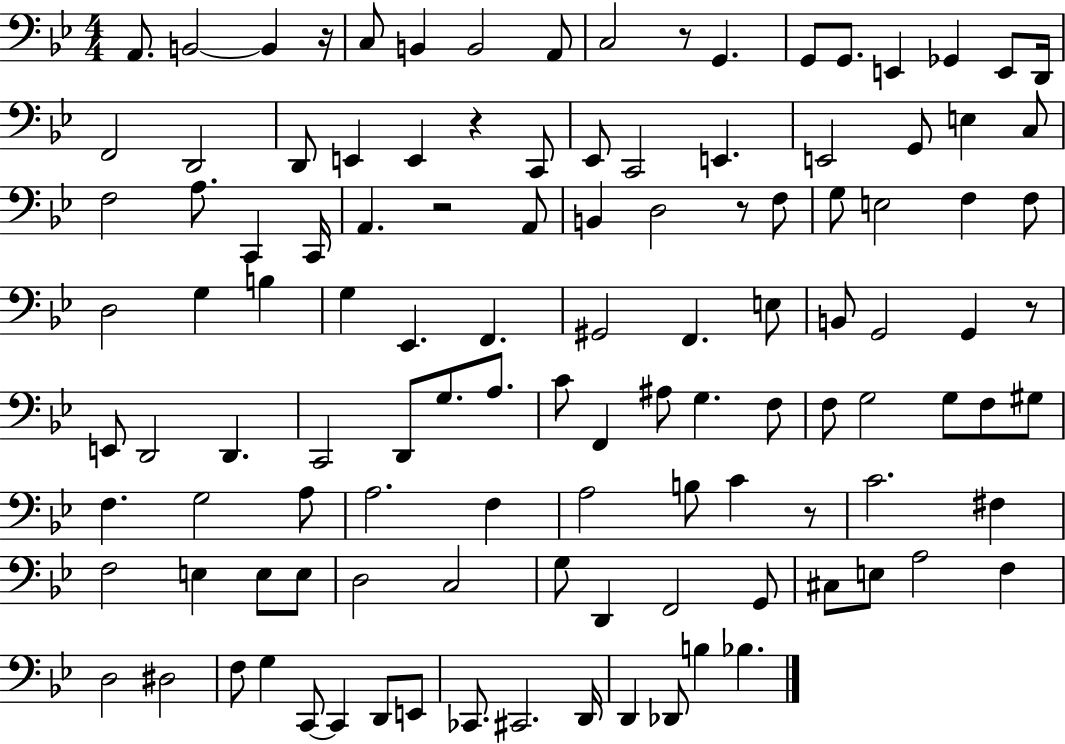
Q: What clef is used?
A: bass